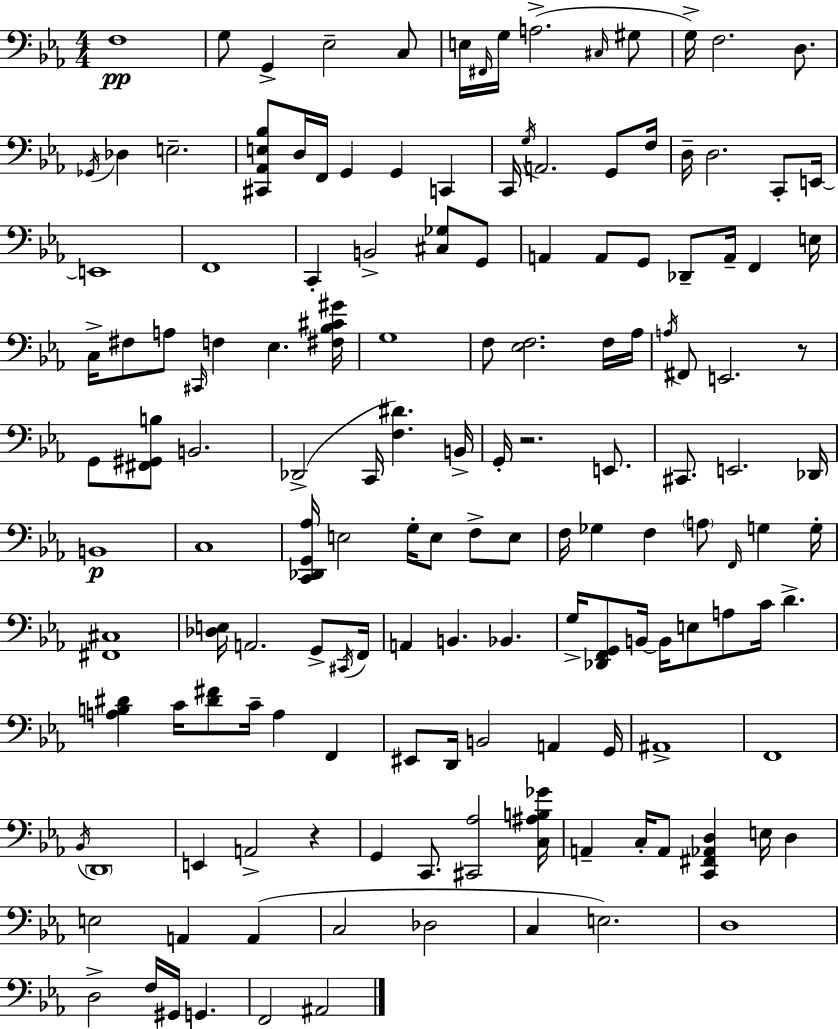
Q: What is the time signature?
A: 4/4